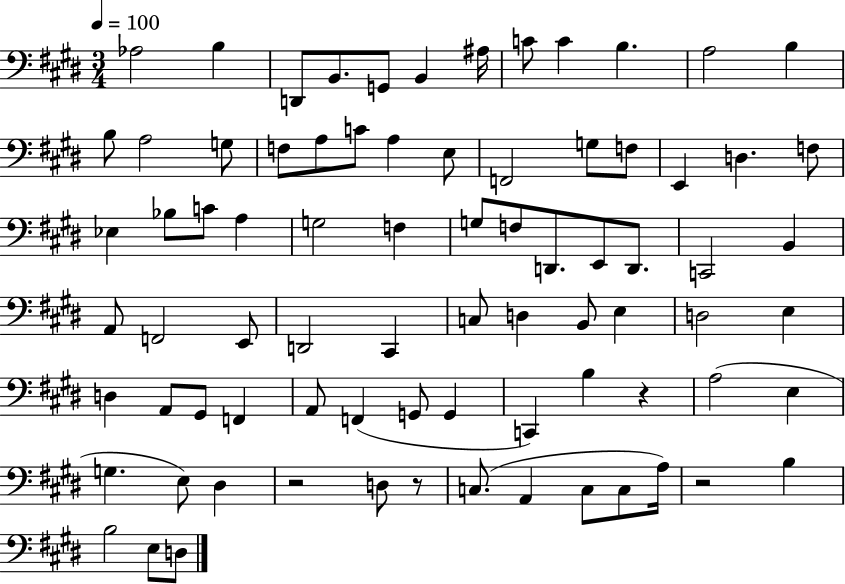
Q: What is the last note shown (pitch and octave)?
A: D3